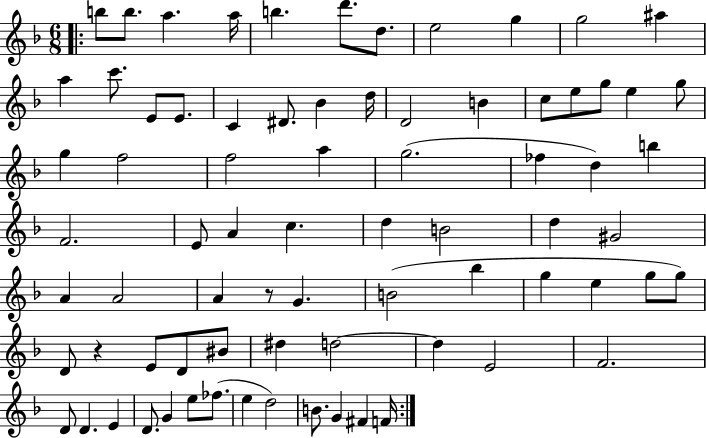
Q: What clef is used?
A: treble